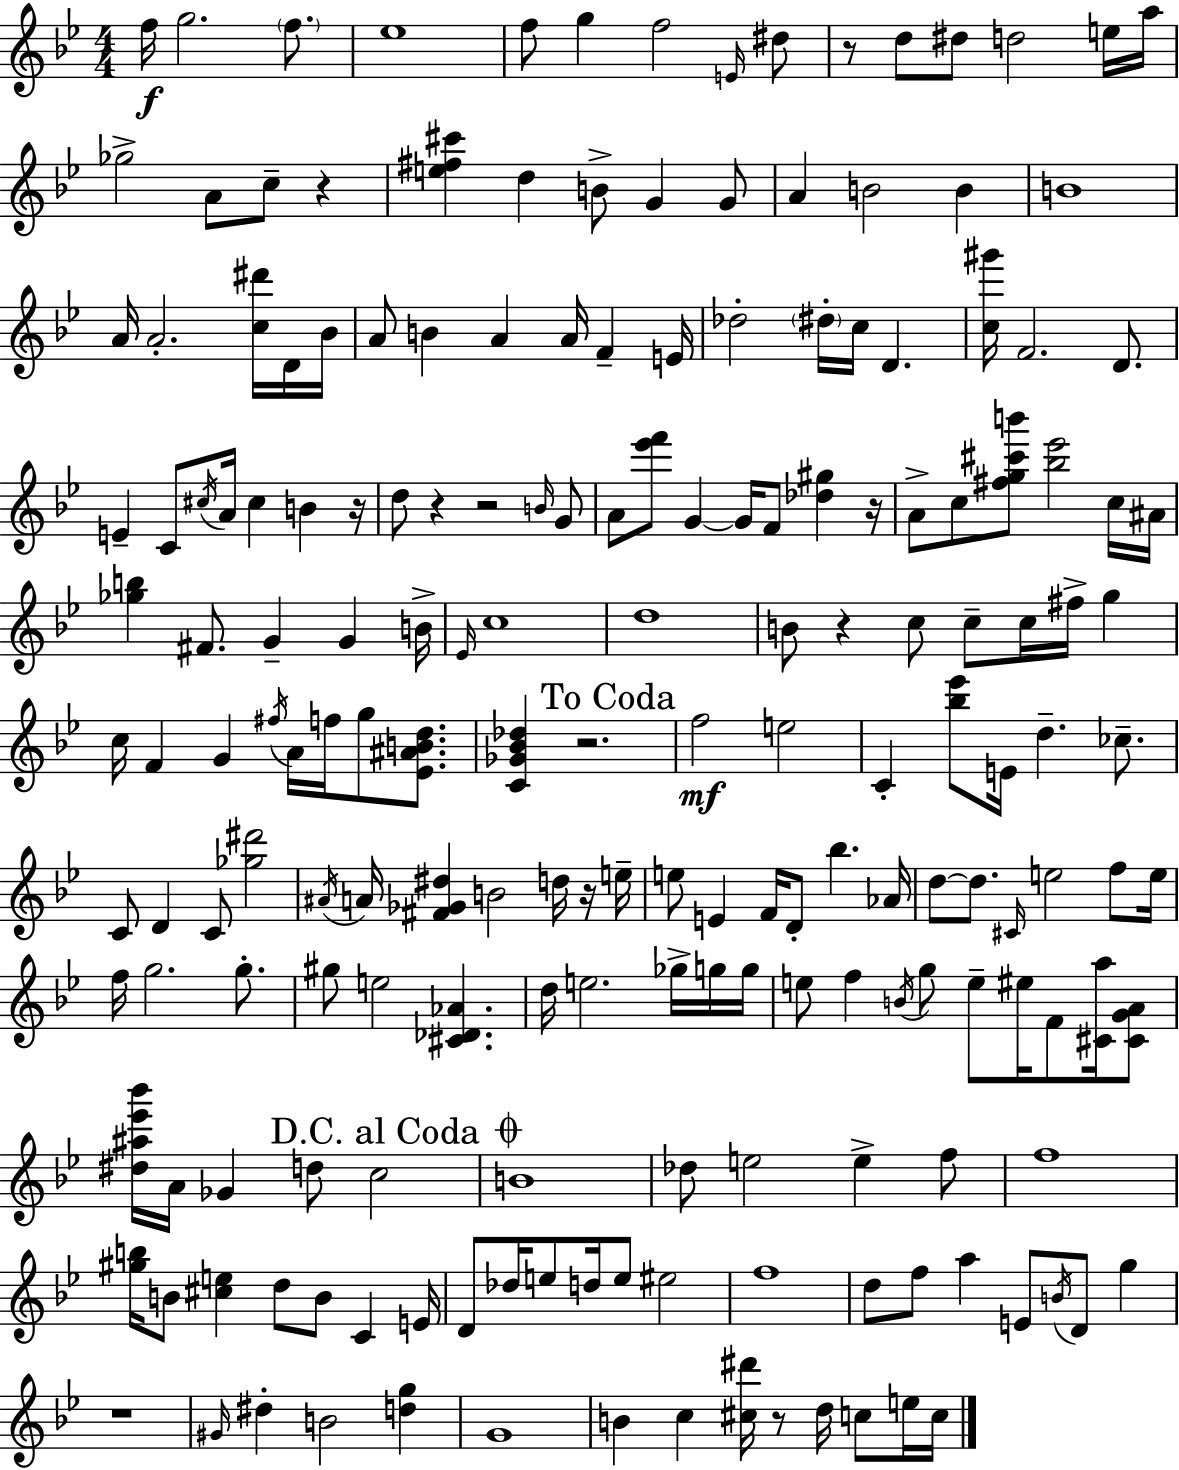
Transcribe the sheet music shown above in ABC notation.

X:1
T:
M:4/4
L:1/8
K:Bb
!f!f/2 g6 f3/2 | e8 | f g2 f4 {=E/2} ^d | z d ^d =d4 =e/2 a/2 |
!accent!_g4 A !tenuto!c z2 | [=e^f^c']2 d2 !accent!=B G2 G | A2 =B4 =B2 | =B8 |
A/2 .A6 [c^d']/2 =D/2 B/2 | A =B2 A2 A/2 !tenuto!F2 =E/2 | ._d4 .^d/2 c/2 =D3 | [c^g']/2 F6 D3/2 |
!tenuto!=E2 C {/^c/2} A/2 ^c2 =B2 z/2 | d z2 z4 {=B/2} G | A [e'f'] G2- G/2 F [_d^g]2 z/2 | !accent!A c [^fg^c'=b'] [_be']4 =c/2 ^A/2 |
[_g=b]2 ^F3/2 !tenuto!=G2 =G2 !accent!=B/2 | {E/2} c8 | d8 | =B z2 c !tenuto!c c/2 !accent!^f/2 g2 |
c/2 F2 G2 {/^f/2} A/2 =f/2 g [E^A=Bd]3/2 | [C_GB_d]2 z6 "^To Coda"| !mf!f4 =e4 | .C2 [be'] =E/2 !tenuto!d3 !tenuto!_c3/2 |
C D2 C [_g^d']4 | {/^A/2} =A/2 [^F_G^d]2 =B4 =d/2 z/2 !tenuto!=e/2 | =e =E2 F/2 .D b3 _A/2 | d- d3/2 {^C/2} =e4 f =e/2 |
f/2 g6 .g3/2 | ^g =e4 [^C_D_A]3 | d/2 =e6 !accent!_g/2 =g/2 =g/2 | =e f2 {/=B/2} g !tenuto!=e ^e/2 F [^Ca]/2 [^CGA] |
[^d^ae'b']/2 =A/2 _G2 =d c4 "^D.C. al Coda"| !coda!=B8 | _d =e4 !accent!=e2 f | f8 |
[^g=b]/2 =B [^c=e]2 d =B =C2 =E/2 | D _d/2 =e =d/2 =e ^e4 | f8 | d f a2 =E {/=B/2} D g2 |
z8 | {^G/2} .^d2 =B4 [=d=g]2 | G8 | =B2 c2 [^c^d']/2 z =d/2 =c =e/2 =c/2 |]